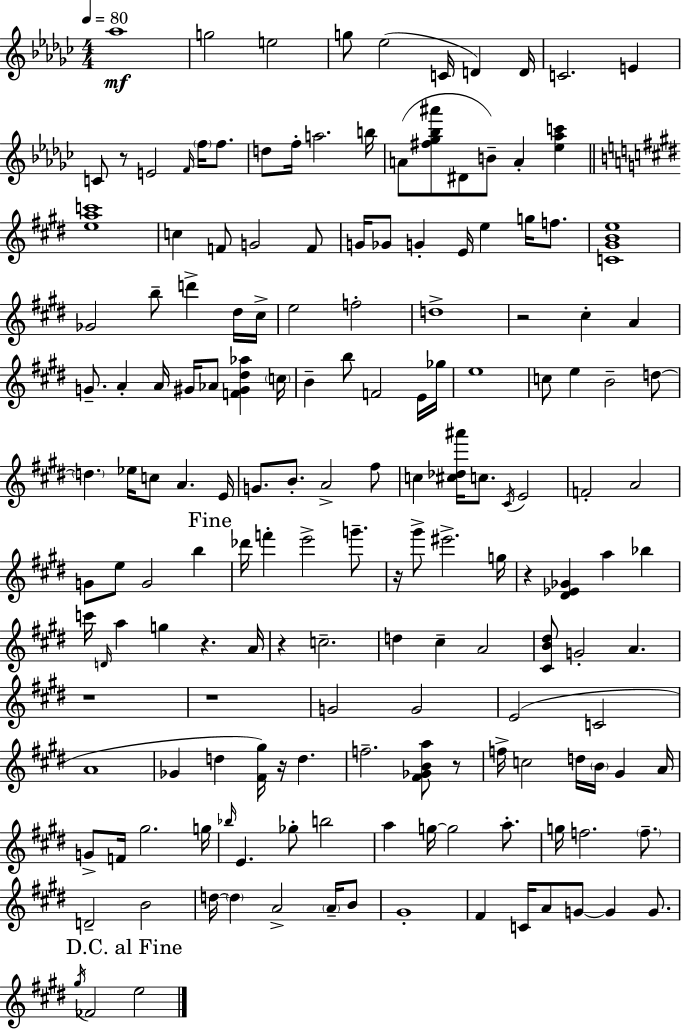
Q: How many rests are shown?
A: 10